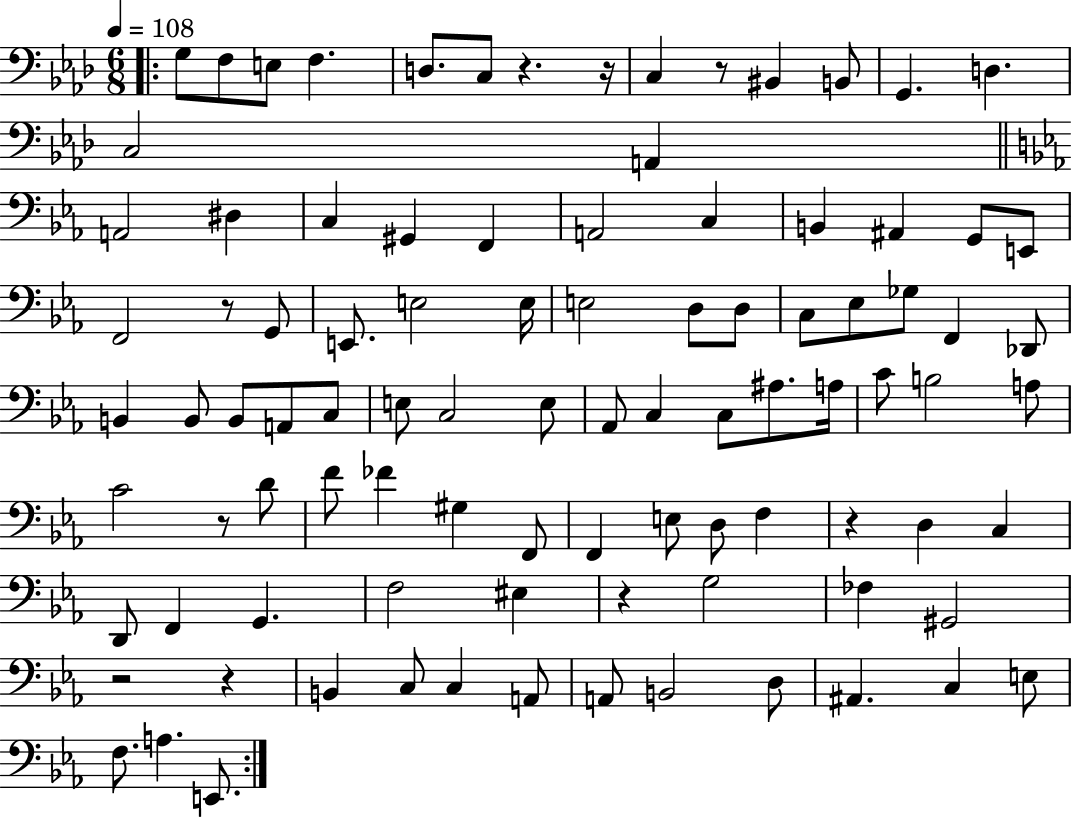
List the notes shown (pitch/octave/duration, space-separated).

G3/e F3/e E3/e F3/q. D3/e. C3/e R/q. R/s C3/q R/e B#2/q B2/e G2/q. D3/q. C3/h A2/q A2/h D#3/q C3/q G#2/q F2/q A2/h C3/q B2/q A#2/q G2/e E2/e F2/h R/e G2/e E2/e. E3/h E3/s E3/h D3/e D3/e C3/e Eb3/e Gb3/e F2/q Db2/e B2/q B2/e B2/e A2/e C3/e E3/e C3/h E3/e Ab2/e C3/q C3/e A#3/e. A3/s C4/e B3/h A3/e C4/h R/e D4/e F4/e Fb4/q G#3/q F2/e F2/q E3/e D3/e F3/q R/q D3/q C3/q D2/e F2/q G2/q. F3/h E#3/q R/q G3/h Fb3/q G#2/h R/h R/q B2/q C3/e C3/q A2/e A2/e B2/h D3/e A#2/q. C3/q E3/e F3/e. A3/q. E2/e.